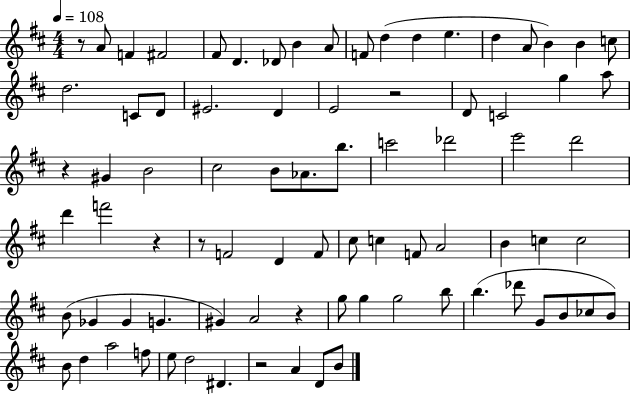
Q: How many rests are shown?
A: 7